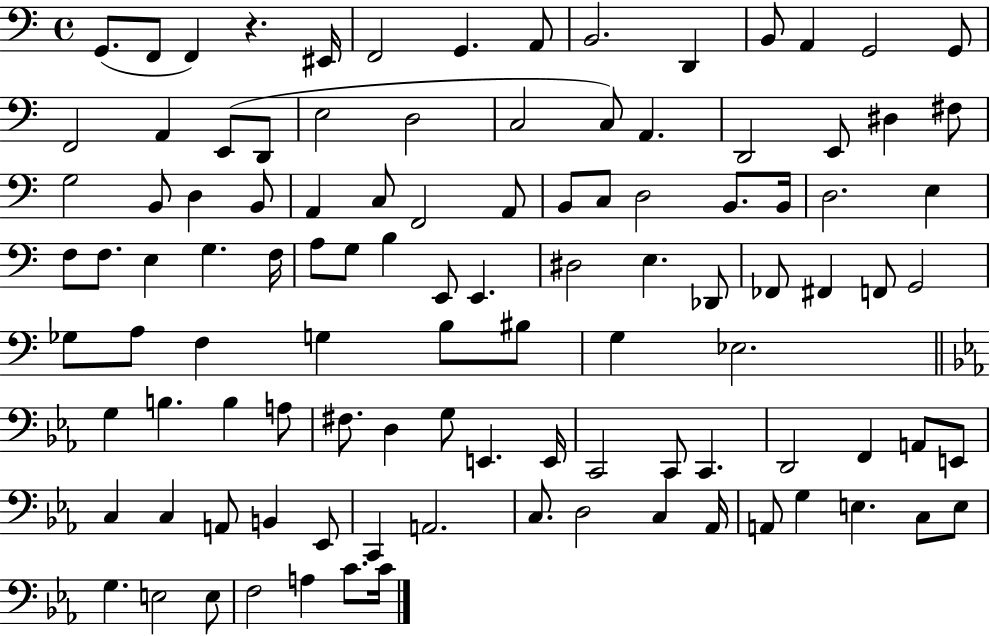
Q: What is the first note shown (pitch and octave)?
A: G2